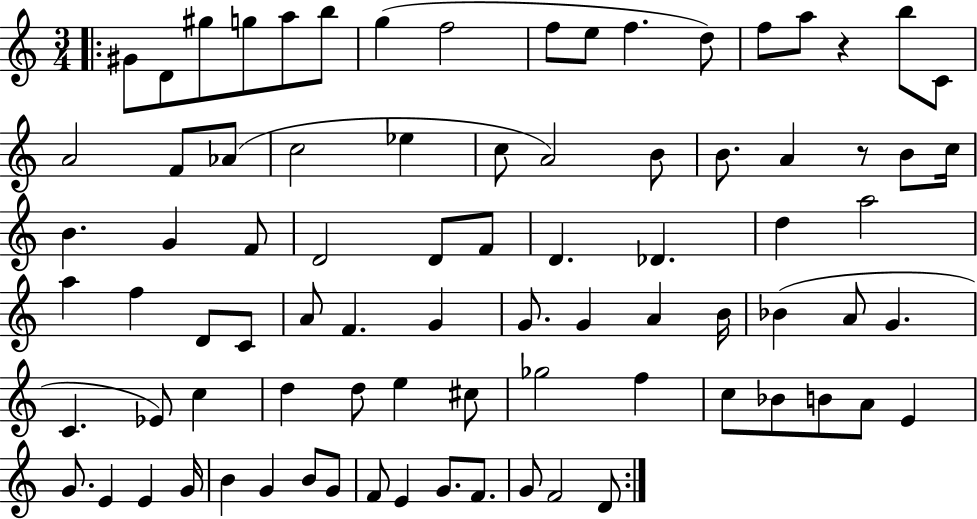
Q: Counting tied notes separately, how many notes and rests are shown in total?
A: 83